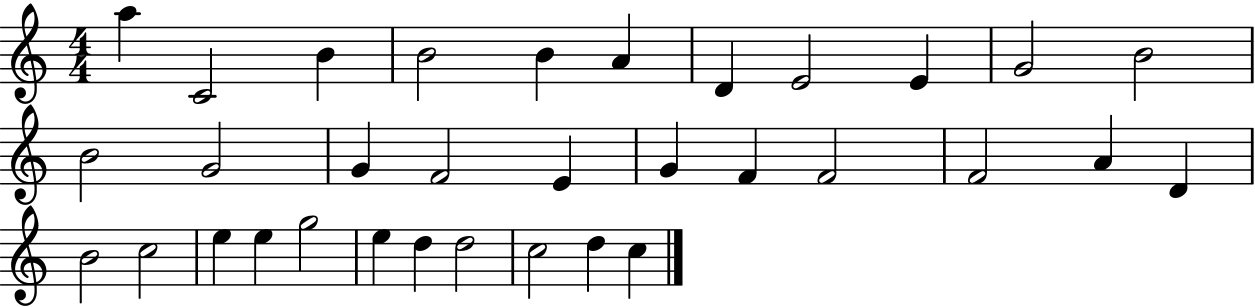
X:1
T:
M:4/4
L:1/8
K:C
a2 C4 B2 | B4 B2 A2 | D2 E4 E2 | G4 B4 |
B4 G4 | G2 F4 E2 | G2 F2 F4 | F4 A2 D2 |
B4 c4 | e2 e2 g4 | e2 d2 d4 | c4 d2 c2 |]